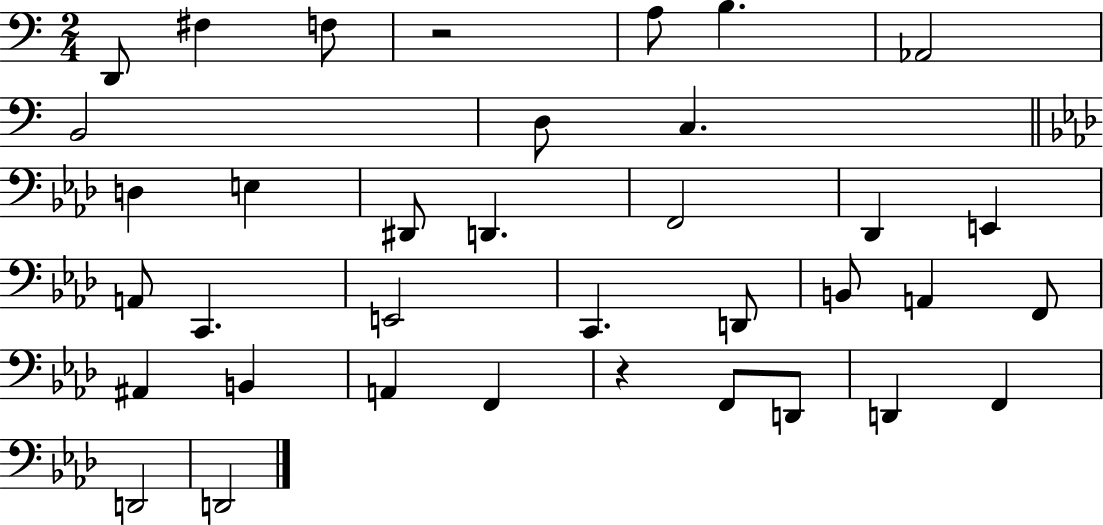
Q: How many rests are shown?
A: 2